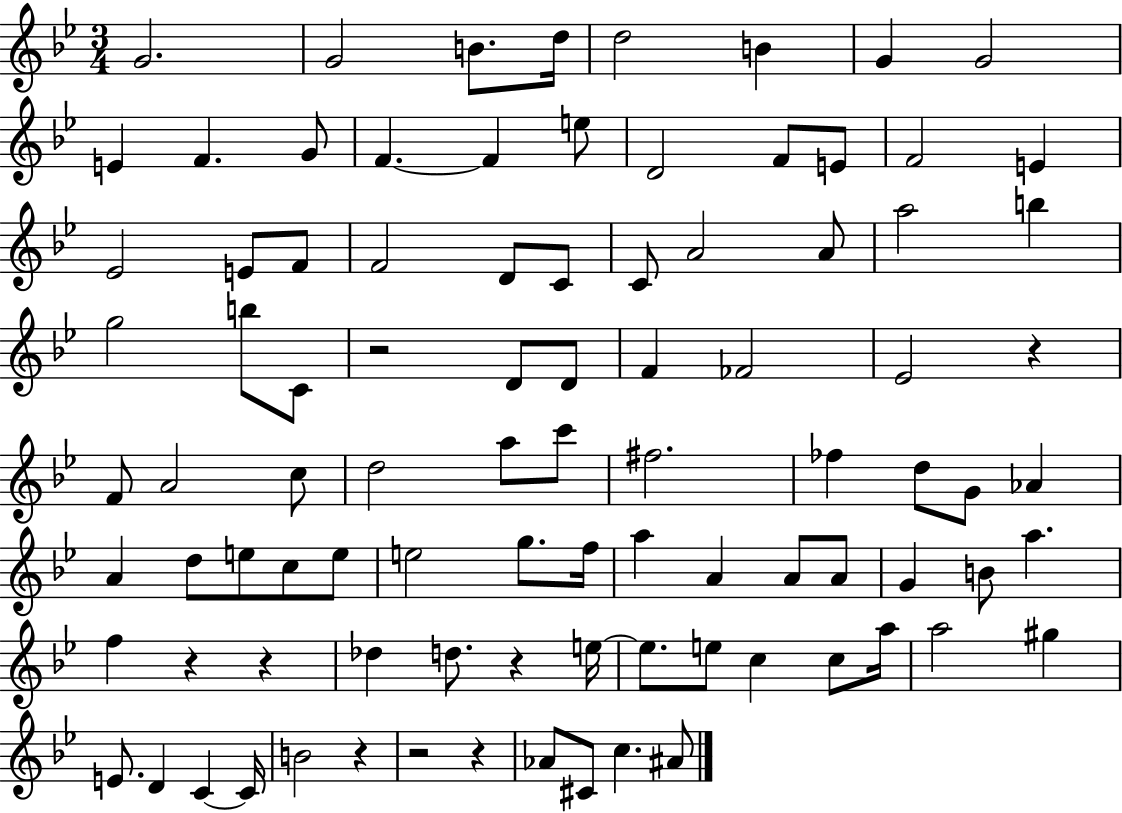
G4/h. G4/h B4/e. D5/s D5/h B4/q G4/q G4/h E4/q F4/q. G4/e F4/q. F4/q E5/e D4/h F4/e E4/e F4/h E4/q Eb4/h E4/e F4/e F4/h D4/e C4/e C4/e A4/h A4/e A5/h B5/q G5/h B5/e C4/e R/h D4/e D4/e F4/q Fb4/h Eb4/h R/q F4/e A4/h C5/e D5/h A5/e C6/e F#5/h. Fb5/q D5/e G4/e Ab4/q A4/q D5/e E5/e C5/e E5/e E5/h G5/e. F5/s A5/q A4/q A4/e A4/e G4/q B4/e A5/q. F5/q R/q R/q Db5/q D5/e. R/q E5/s E5/e. E5/e C5/q C5/e A5/s A5/h G#5/q E4/e. D4/q C4/q C4/s B4/h R/q R/h R/q Ab4/e C#4/e C5/q. A#4/e